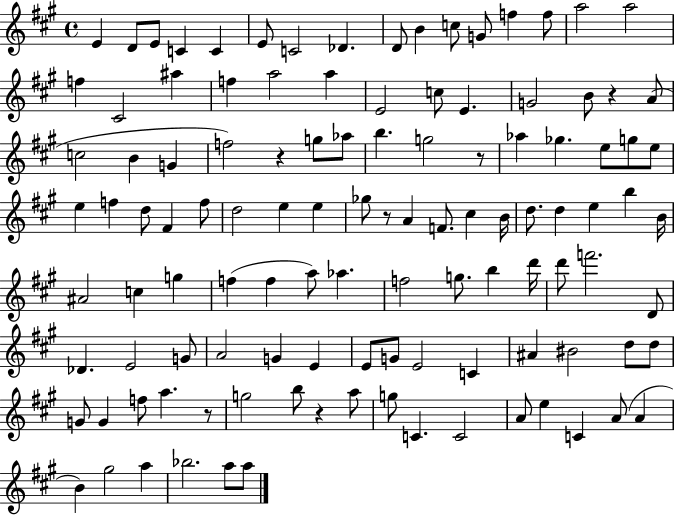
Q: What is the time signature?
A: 4/4